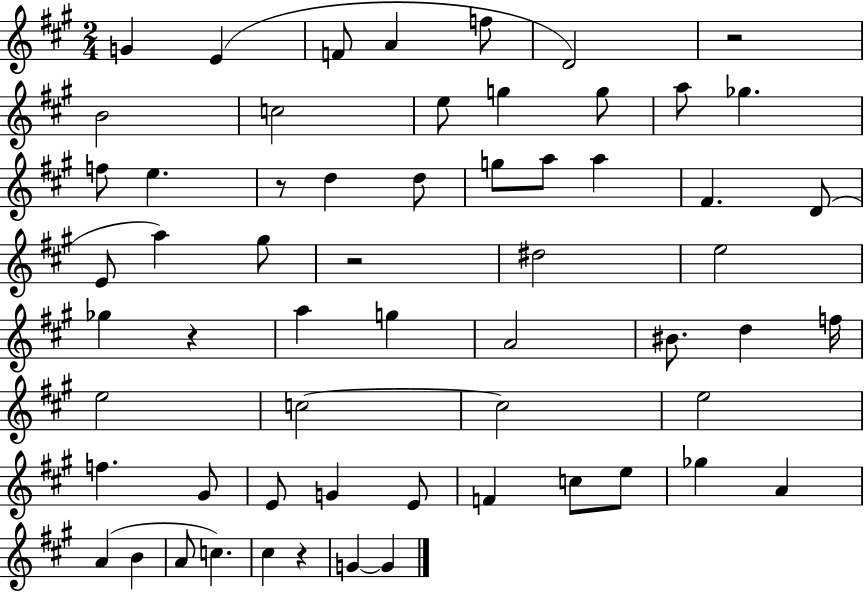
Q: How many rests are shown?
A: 5